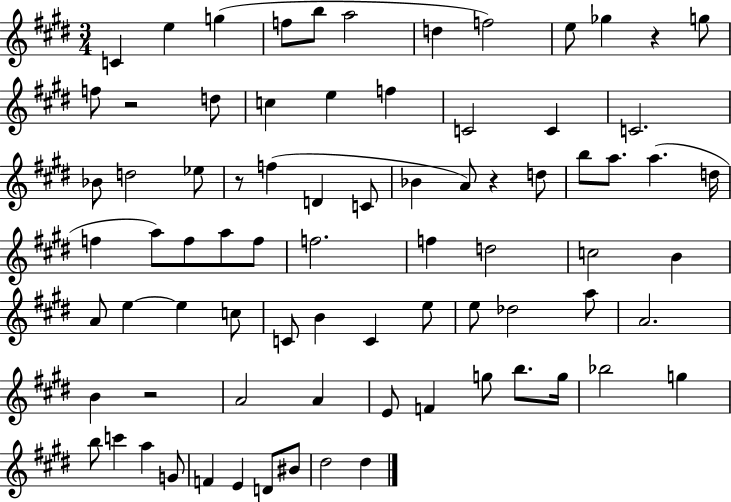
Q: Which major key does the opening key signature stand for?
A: E major